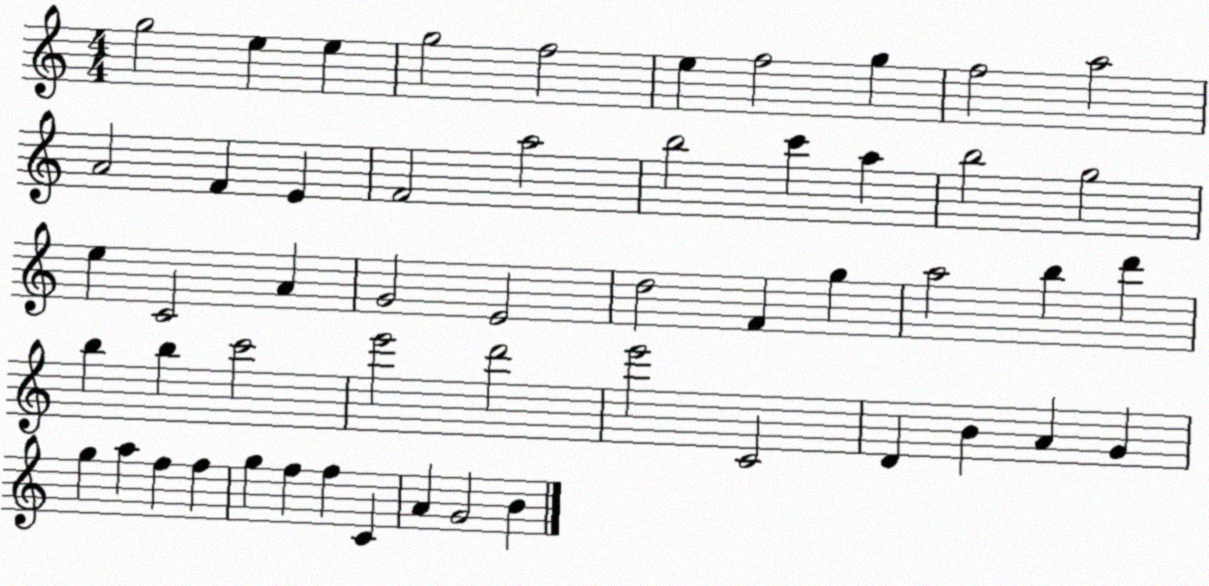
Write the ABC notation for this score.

X:1
T:
M:4/4
L:1/8
K:C
g4 e2 e2 | g4 f4 | e2 f4 g2 | f4 a4 |
A4 F2 E2 | F4 a4 | b4 c'2 a2 | b4 g4 |
e2 C4 A2 | G4 E4 | d4 F2 g2 | a4 b2 d'2 |
b2 b2 c'4 | e'4 d'4 | e'4 C4 | D2 B2 A2 G2 |
g2 a2 f2 f2 | g2 f2 f2 C2 | A2 G4 B2 |]